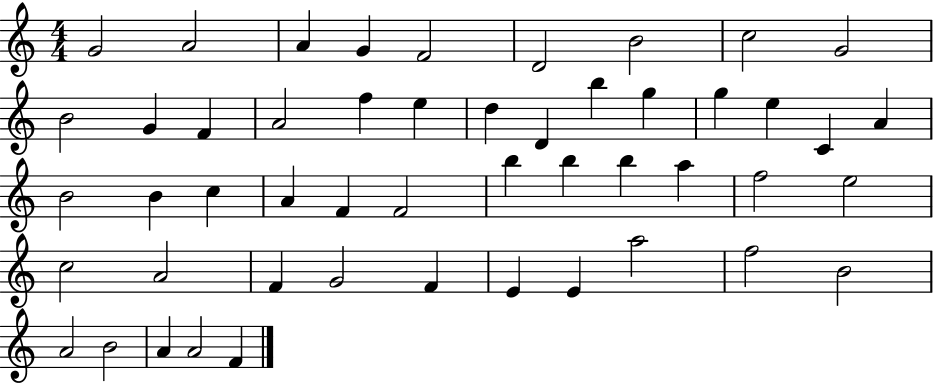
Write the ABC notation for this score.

X:1
T:
M:4/4
L:1/8
K:C
G4 A4 | A2 G2 F4 | D4 B4 | c4 G4 |
B4 G2 F2 | A4 f2 e2 | d2 D2 b2 g2 | g2 e2 C2 A2 |
B4 B2 c2 | A2 F2 F4 | b2 b2 b2 a2 | f4 e4 |
c4 A4 | F2 G4 F2 | E2 E2 a4 | f4 B4 |
A4 B4 | A2 A4 F2 |]